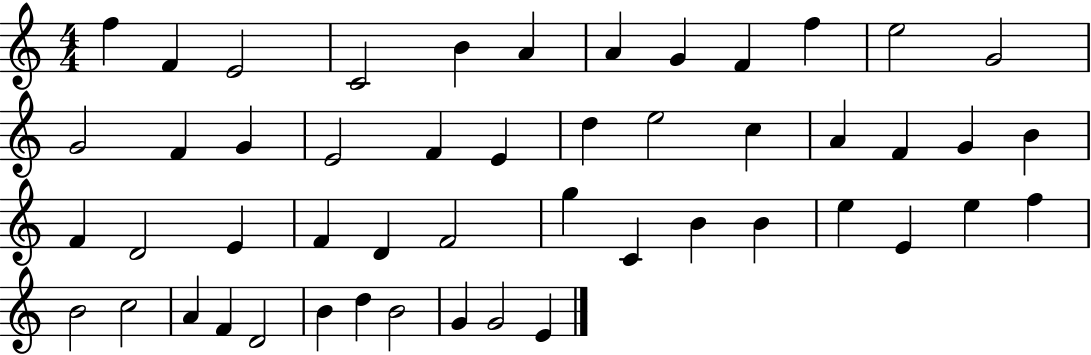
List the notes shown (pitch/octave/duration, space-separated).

F5/q F4/q E4/h C4/h B4/q A4/q A4/q G4/q F4/q F5/q E5/h G4/h G4/h F4/q G4/q E4/h F4/q E4/q D5/q E5/h C5/q A4/q F4/q G4/q B4/q F4/q D4/h E4/q F4/q D4/q F4/h G5/q C4/q B4/q B4/q E5/q E4/q E5/q F5/q B4/h C5/h A4/q F4/q D4/h B4/q D5/q B4/h G4/q G4/h E4/q